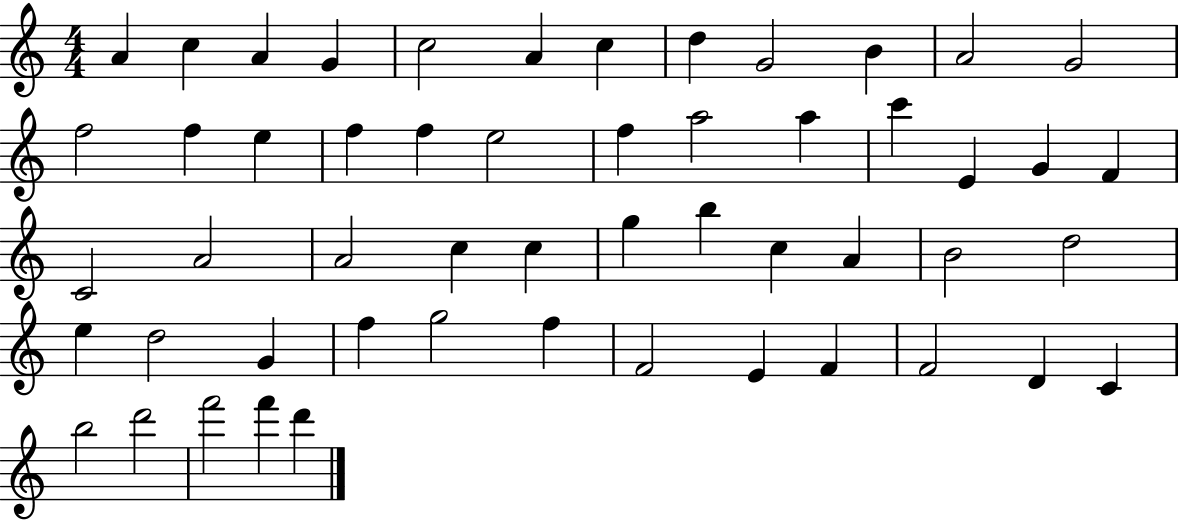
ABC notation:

X:1
T:
M:4/4
L:1/8
K:C
A2 c2 A2 G2 | c4 A2 c2 | d2 G4 B2 | A4 G4 |
f4 f2 e2 | f2 f2 e4 | f2 a4 a2 | c'2 E2 G2 F2 |
C4 A4 | A4 c2 c2 | g2 b2 c2 A2 | B4 d4 |
e2 d4 G2 | f2 g4 f2 | F4 E2 F2 | F4 D2 C2 |
b4 d'4 | f'4 f'2 d'2 |]